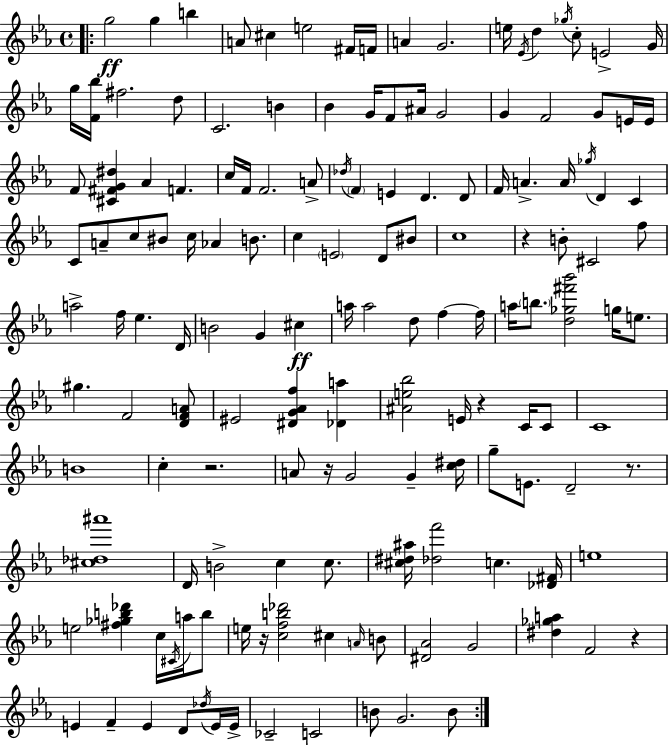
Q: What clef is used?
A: treble